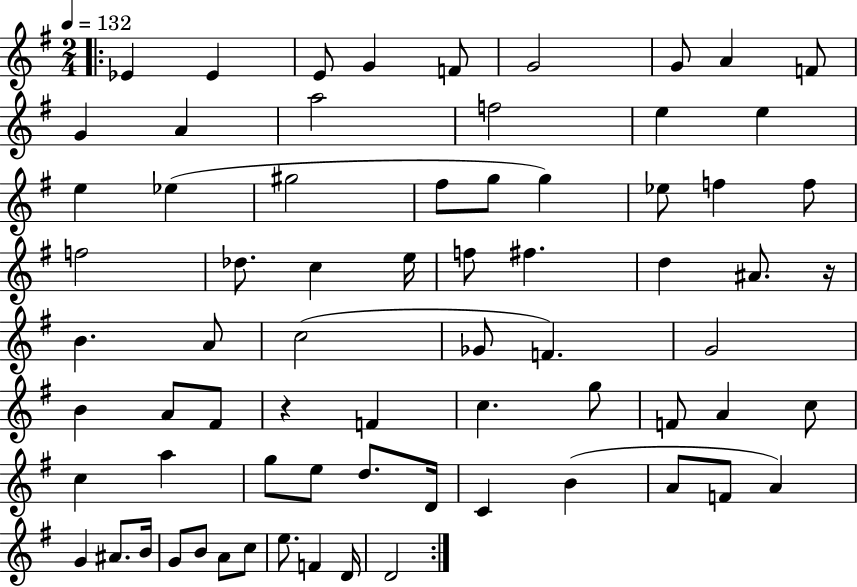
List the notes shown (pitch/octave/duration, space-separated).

Eb4/q Eb4/q E4/e G4/q F4/e G4/h G4/e A4/q F4/e G4/q A4/q A5/h F5/h E5/q E5/q E5/q Eb5/q G#5/h F#5/e G5/e G5/q Eb5/e F5/q F5/e F5/h Db5/e. C5/q E5/s F5/e F#5/q. D5/q A#4/e. R/s B4/q. A4/e C5/h Gb4/e F4/q. G4/h B4/q A4/e F#4/e R/q F4/q C5/q. G5/e F4/e A4/q C5/e C5/q A5/q G5/e E5/e D5/e. D4/s C4/q B4/q A4/e F4/e A4/q G4/q A#4/e. B4/s G4/e B4/e A4/e C5/e E5/e. F4/q D4/s D4/h